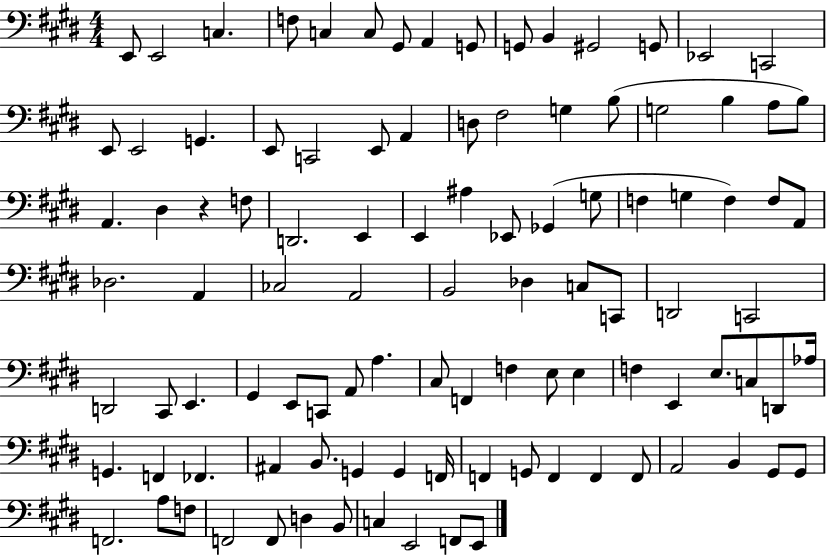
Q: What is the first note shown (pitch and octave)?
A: E2